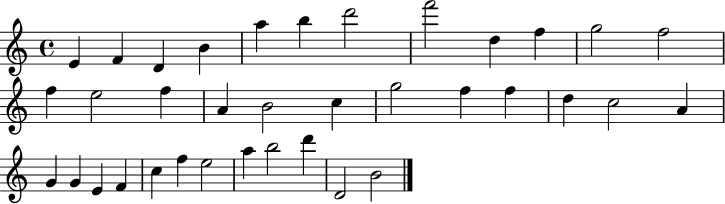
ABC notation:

X:1
T:
M:C
L:1/8
K:C
E2 F2 D2 B2 | a2 b2 d'4 | f'4 d2 f2 | g4 f4 |
f2 e4 f2 | A2 B4 c2 | g4 f2 f2 | d2 c4 A2 |
G2 G2 E2 F2 | c2 f2 e4 | a2 b4 d'2 | D4 B4 |]